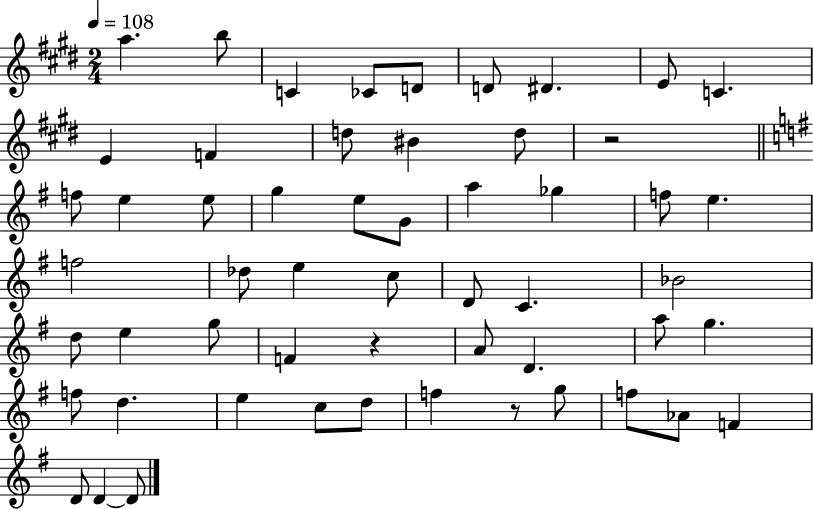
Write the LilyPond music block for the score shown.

{
  \clef treble
  \numericTimeSignature
  \time 2/4
  \key e \major
  \tempo 4 = 108
  a''4. b''8 | c'4 ces'8 d'8 | d'8 dis'4. | e'8 c'4. | \break e'4 f'4 | d''8 bis'4 d''8 | r2 | \bar "||" \break \key e \minor f''8 e''4 e''8 | g''4 e''8 g'8 | a''4 ges''4 | f''8 e''4. | \break f''2 | des''8 e''4 c''8 | d'8 c'4. | bes'2 | \break d''8 e''4 g''8 | f'4 r4 | a'8 d'4. | a''8 g''4. | \break f''8 d''4. | e''4 c''8 d''8 | f''4 r8 g''8 | f''8 aes'8 f'4 | \break d'8 d'4~ d'8 | \bar "|."
}